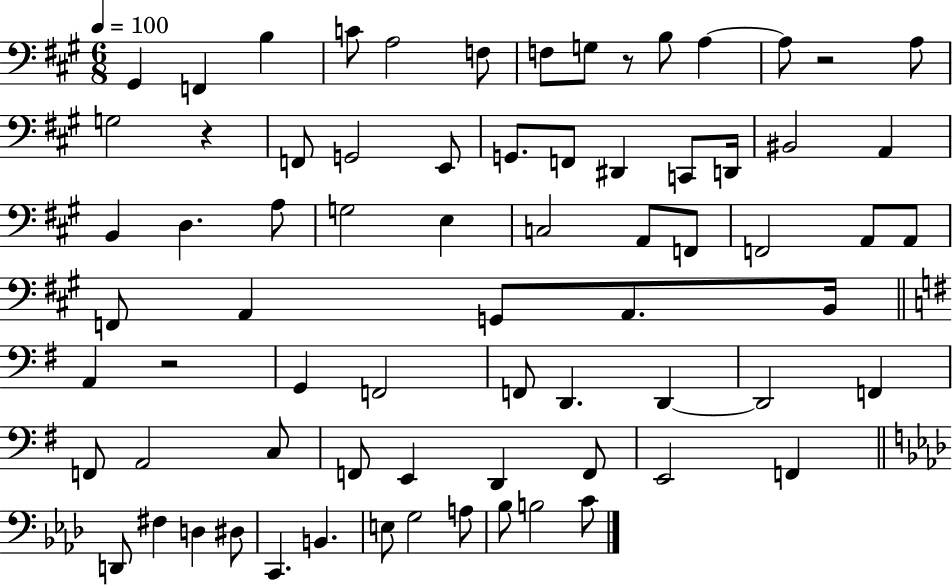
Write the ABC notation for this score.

X:1
T:
M:6/8
L:1/8
Q:1/4=100
K:A clef=bass
G,,2 =F,,2 B,2 | =C A,4 =F, | =F, =G, z B, A,2- | A, z4 A, |
=G,4 z2 | =F,, =G,,4 E,, | =G,,3/2 =F,, ^D,,2 =C,, =D,,/2 | ^B,,4 A,,2 |
B,,2 D,3 A, | =G,4 E,2 | =C,4 A,, =F,, | =F,,4 A,, A,, |
=F,, A,,2 =G,, A,,3/2 B,,/2 ||
K:G clef=bass
A,,2 z4 | G,,2 =F,,4 | =F,, D,,3 D,,2- | D,,4 =F,,2 |
=F,, A,,4 C, | =F,, E,,2 D,,2 =F,, | E,,4 =F,,2 ||
K:Ab clef=bass
=D,, ^F,2 =D,2 ^D, | C,,3 =B,,3 | =E, G,4 =A, | B, =B,4 C |]